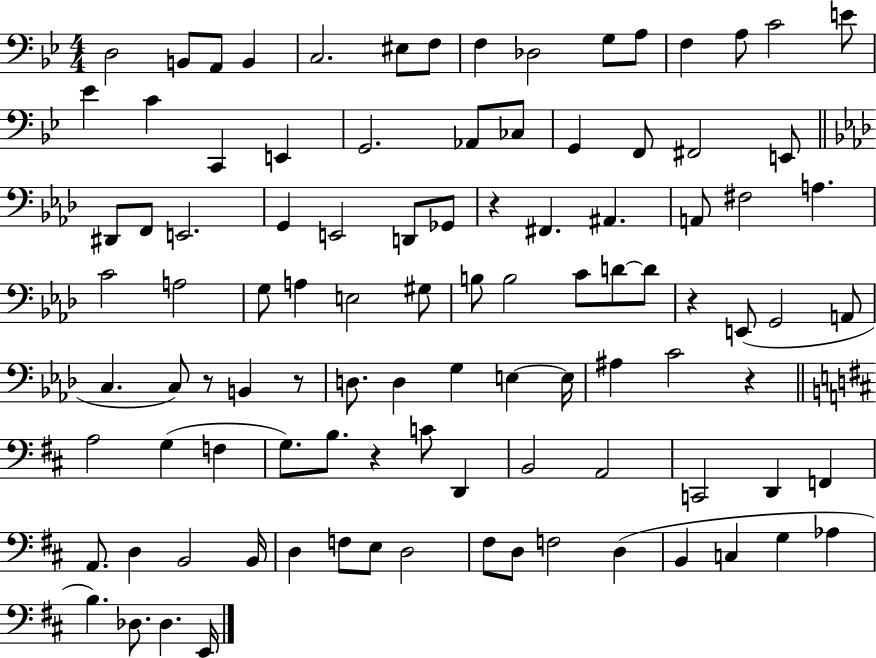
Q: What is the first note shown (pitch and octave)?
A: D3